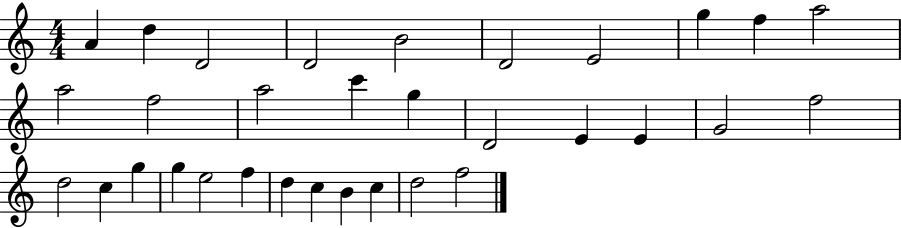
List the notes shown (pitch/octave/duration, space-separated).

A4/q D5/q D4/h D4/h B4/h D4/h E4/h G5/q F5/q A5/h A5/h F5/h A5/h C6/q G5/q D4/h E4/q E4/q G4/h F5/h D5/h C5/q G5/q G5/q E5/h F5/q D5/q C5/q B4/q C5/q D5/h F5/h